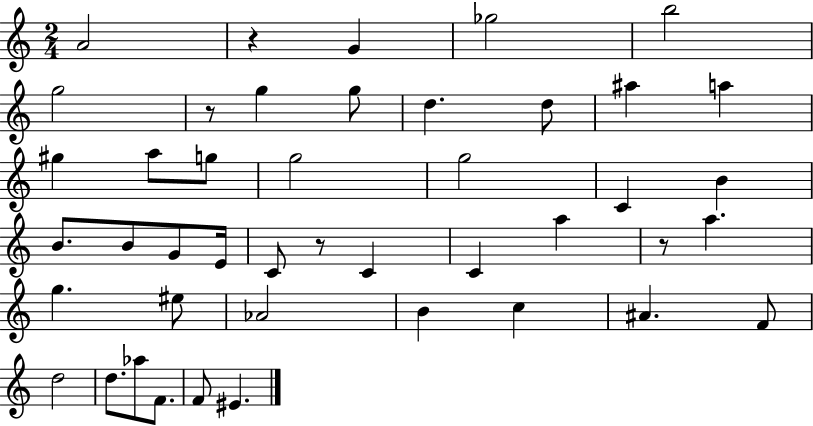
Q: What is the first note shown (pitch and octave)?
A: A4